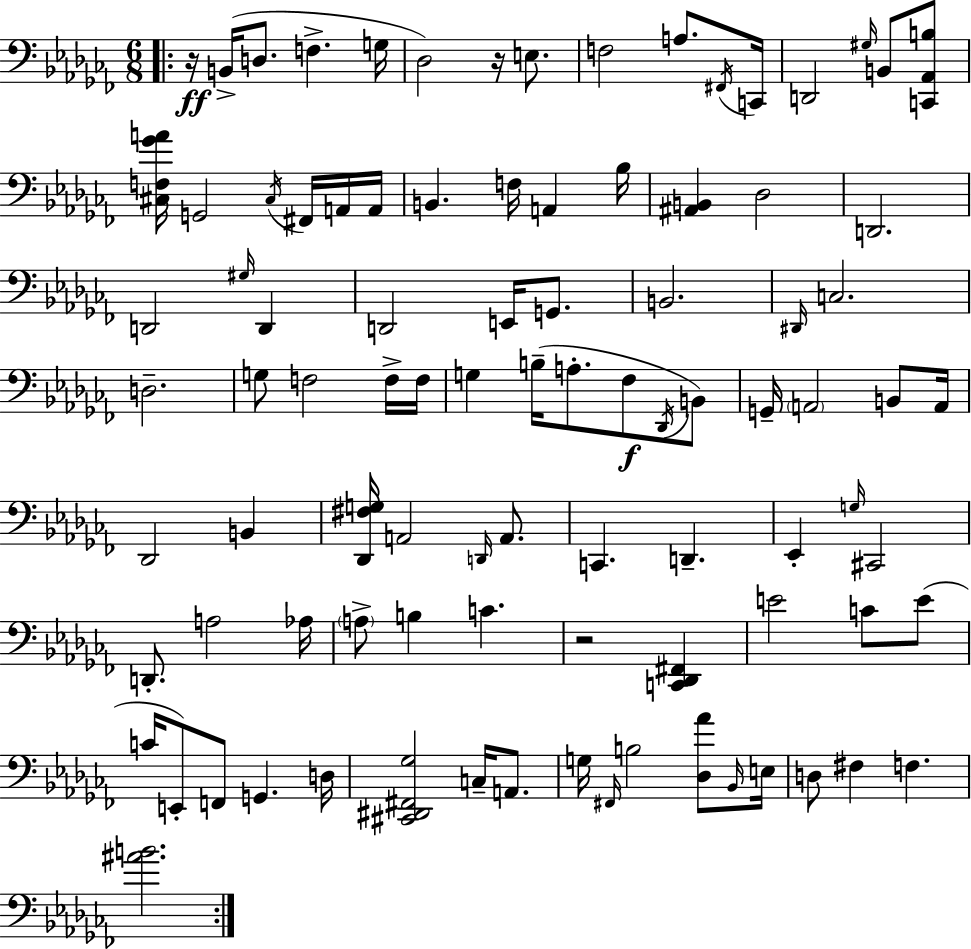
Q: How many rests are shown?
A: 3